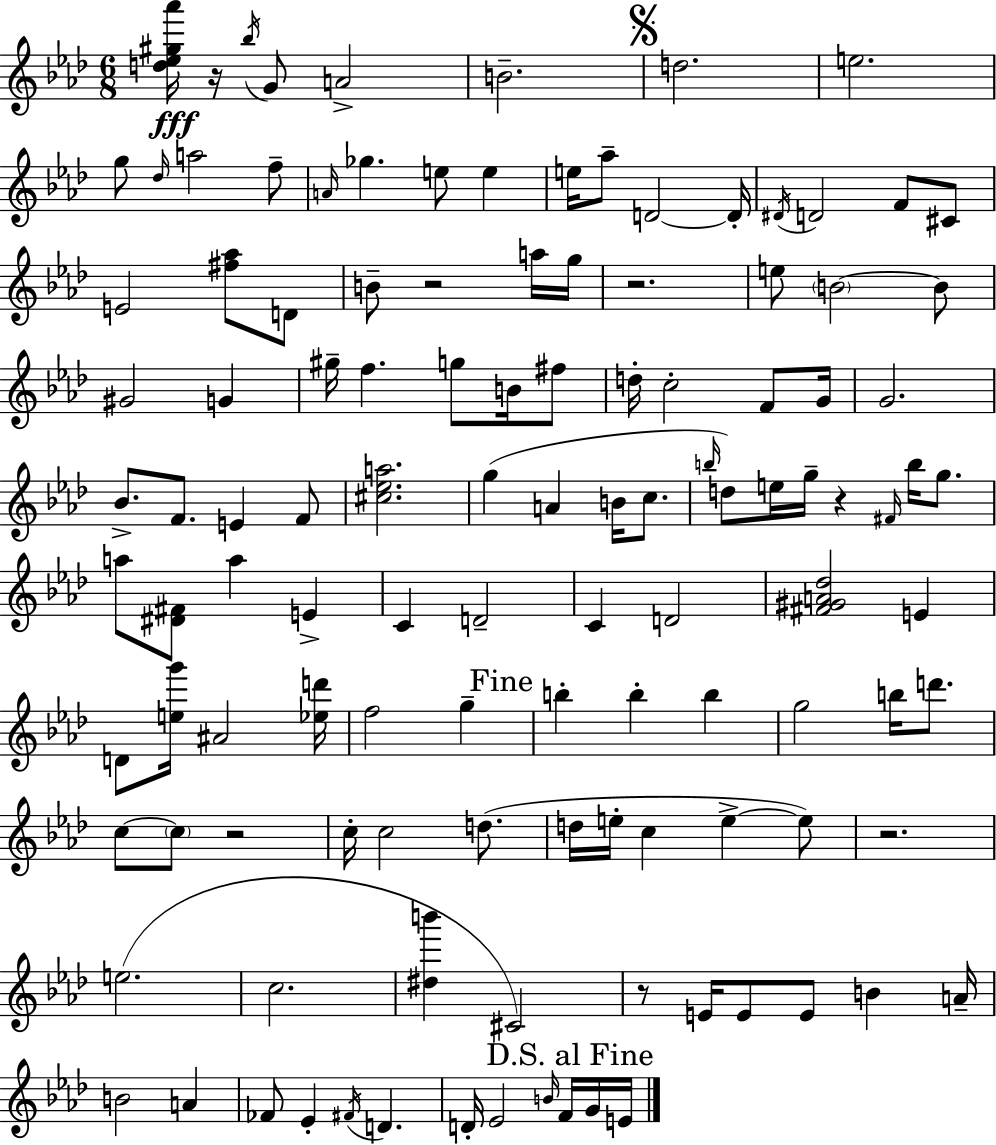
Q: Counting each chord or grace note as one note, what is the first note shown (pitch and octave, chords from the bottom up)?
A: [D5,Eb5,G#5,Ab6]